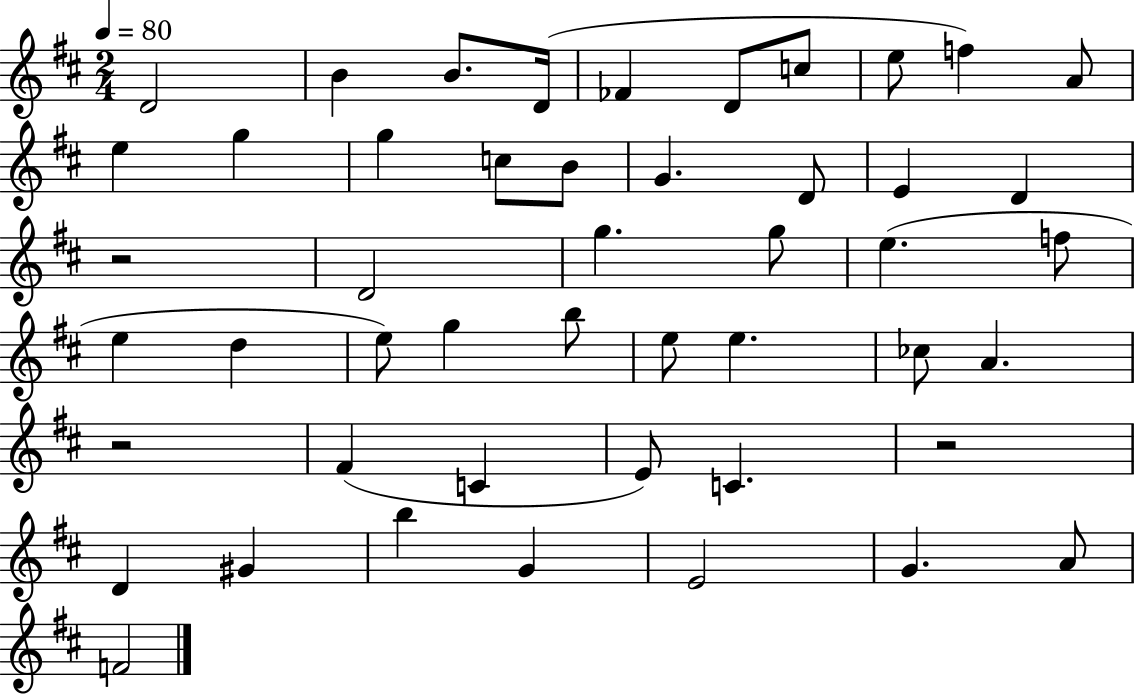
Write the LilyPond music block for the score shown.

{
  \clef treble
  \numericTimeSignature
  \time 2/4
  \key d \major
  \tempo 4 = 80
  d'2 | b'4 b'8. d'16( | fes'4 d'8 c''8 | e''8 f''4) a'8 | \break e''4 g''4 | g''4 c''8 b'8 | g'4. d'8 | e'4 d'4 | \break r2 | d'2 | g''4. g''8 | e''4.( f''8 | \break e''4 d''4 | e''8) g''4 b''8 | e''8 e''4. | ces''8 a'4. | \break r2 | fis'4( c'4 | e'8) c'4. | r2 | \break d'4 gis'4 | b''4 g'4 | e'2 | g'4. a'8 | \break f'2 | \bar "|."
}